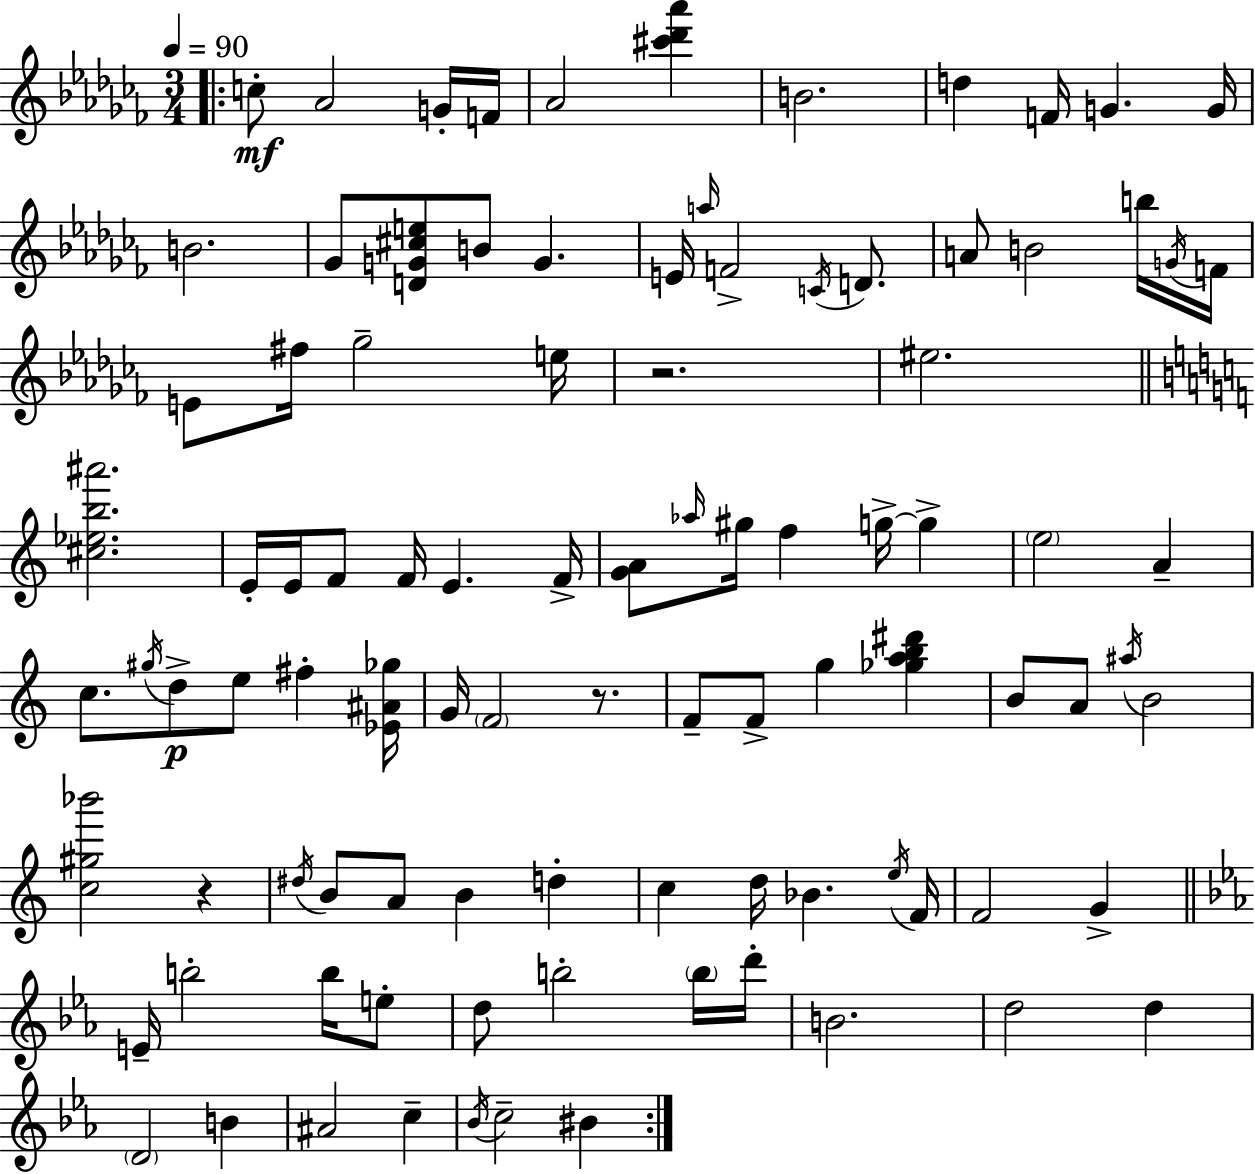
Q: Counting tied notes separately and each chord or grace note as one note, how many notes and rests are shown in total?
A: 96